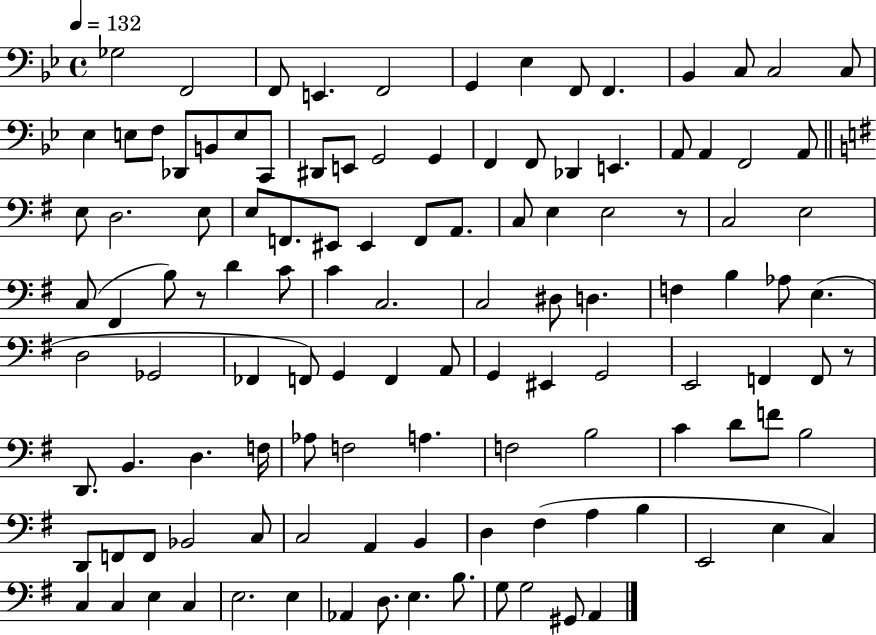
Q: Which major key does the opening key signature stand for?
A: Bb major